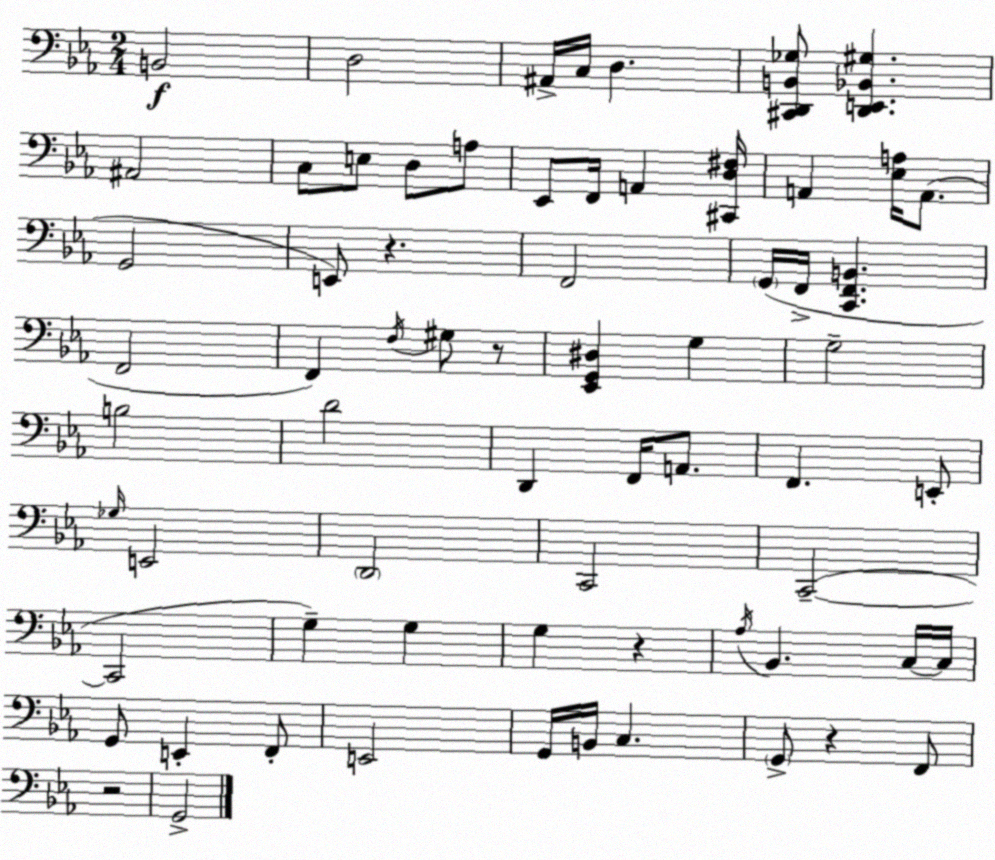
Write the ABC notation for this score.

X:1
T:
M:2/4
L:1/8
K:Eb clef=bass
!f!=B,,4 | D,4 | !accent!^A,,/2 C,/2 D,3 | [^C,,D,,=B,,_G,] [D,,=E,,_B,,^G,]3 |
^A,,4 | C, =E, D, =A, | E,, F,,/2 =A,,2 [^C,,D,^F,]/2 | =A,,2 [E,=A,]/2 (=A,,3/2 |
G,,4 | =E,,) z3 | F,,4 | (G,,/2 !accent!F,,/2 [C,,F,,=B,,]3 |
F,,4 | F,,2) {/F,/2} ^G, z | [E,,G,,^D,]2 G,2 | !tenuto!G,4 |
=B,4 | D4 | D,,2 F,,/2 =A,,3/2 | F,,3 .=E,, |
{_G,/2} =E,,4 | D,,4 | C,,4 | (!tenuto!C,,4- |
C,,4 | !tenuto!G,2) G,2 | G,2 z2 | {/A,/2} B,,3 C,/2- C,/2 |
G,, .=E,,2 .F,, | =E,,4 | G,,/2 =B,,/2 C,3 | !accent!G,, z2 F,, |
z4 | !accent!G,,4 |]